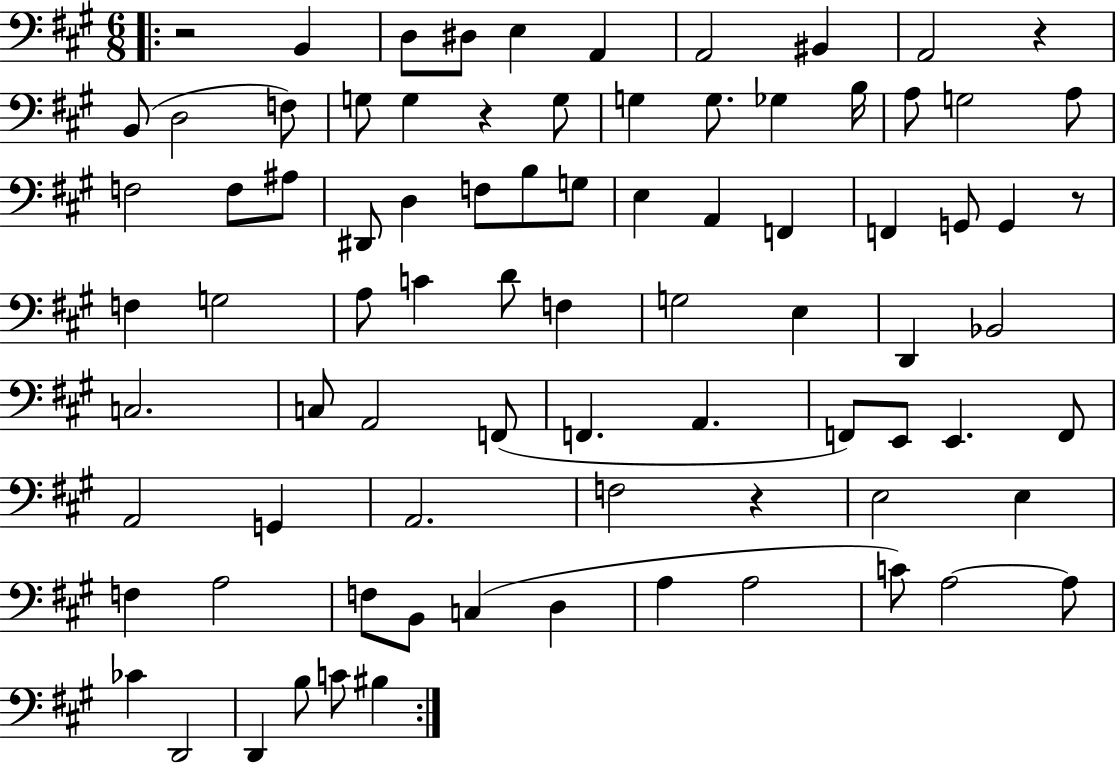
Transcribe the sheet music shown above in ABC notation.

X:1
T:
M:6/8
L:1/8
K:A clef=bass
|: z4 B,,2 | D, ^D, E,2 A,,2 | A,,4 ^B,,2 | A,,4 z2 |
(B,, D,4 =F,) | =G, =G,2 z2 =G, | =G,2 =G,3/2 _G,2 B,/2 | A, =G,4 A, |
=F,4 =F, ^A, | ^D,, =D,2 =F, B, =G, | E,2 A,,2 =F,,2 | =F,,2 =G,, =G,,2 z |
=F,2 =G,4 | A, =C2 D =F,2 | =G,4 E,2 | D,,2 _B,,4 |
=C,6 | =C, A,,4 (=F,, | =F,,3 A,,3 | =F,,) E,, E,,3 =F,, |
A,,4 =G,,2 | A,,6 | =F,4 z2 | E,4 E,2 |
=F,2 A,4 | =F, B,, (=C,2 D,2 | A,2 A,4 | =C) A,4- A, |
_C2 D,,4 | D,,2 B, =C ^B,2 :|